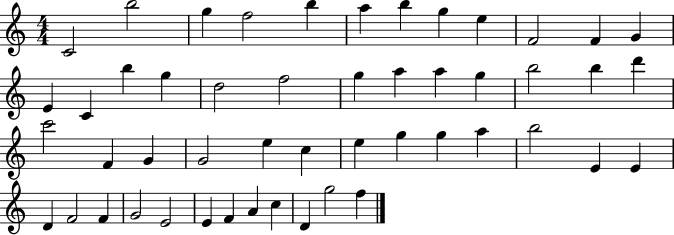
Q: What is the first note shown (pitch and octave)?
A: C4